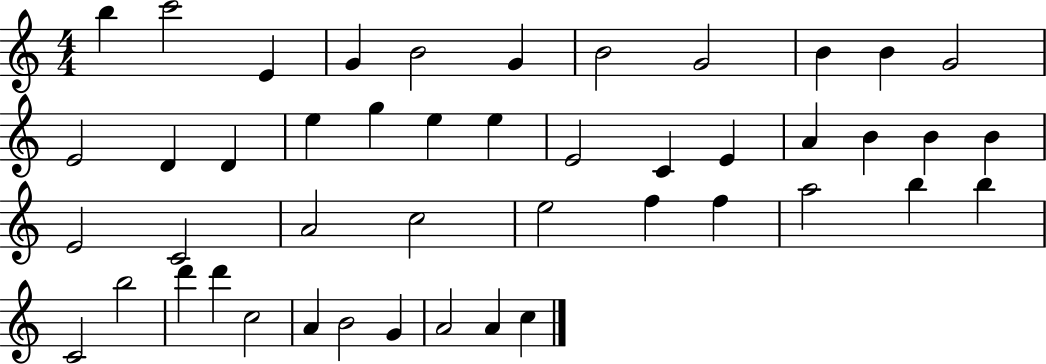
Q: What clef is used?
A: treble